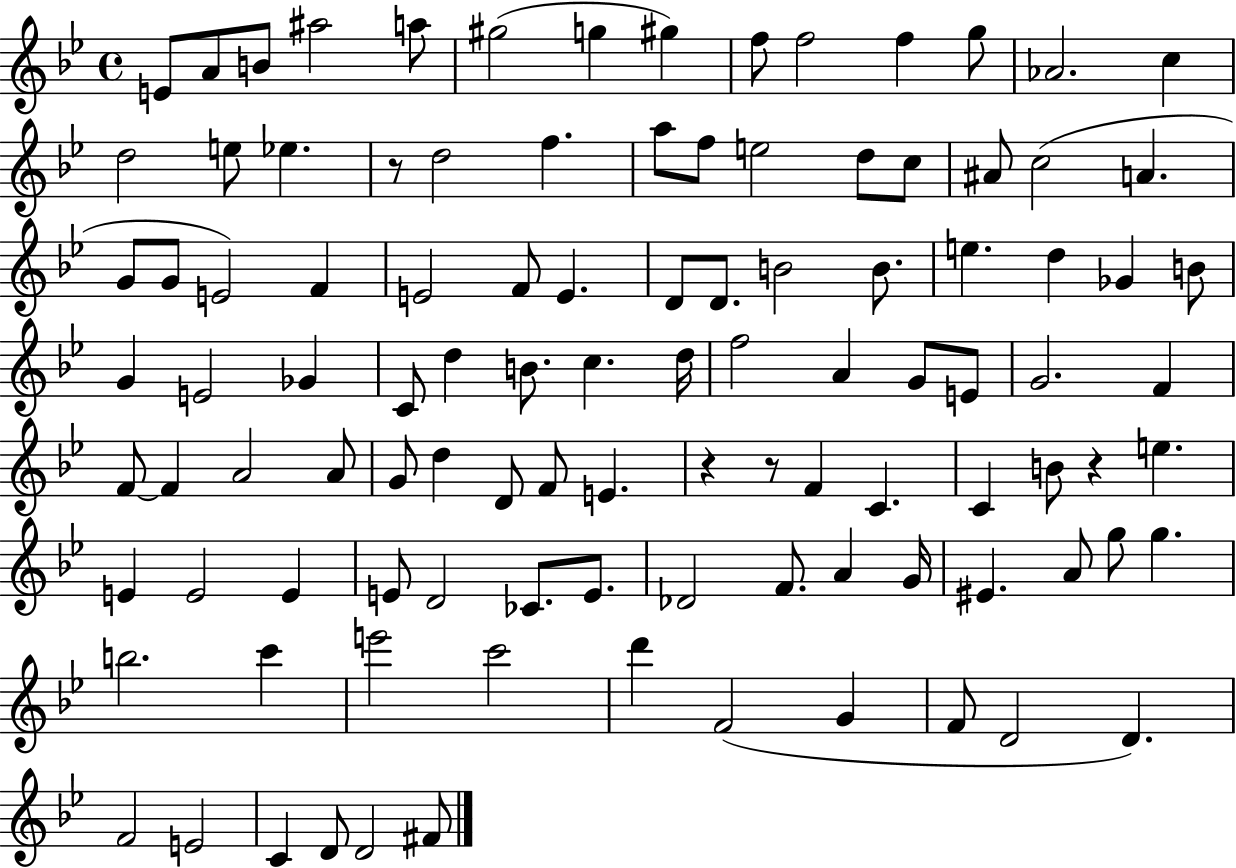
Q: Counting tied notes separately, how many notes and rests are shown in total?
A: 105